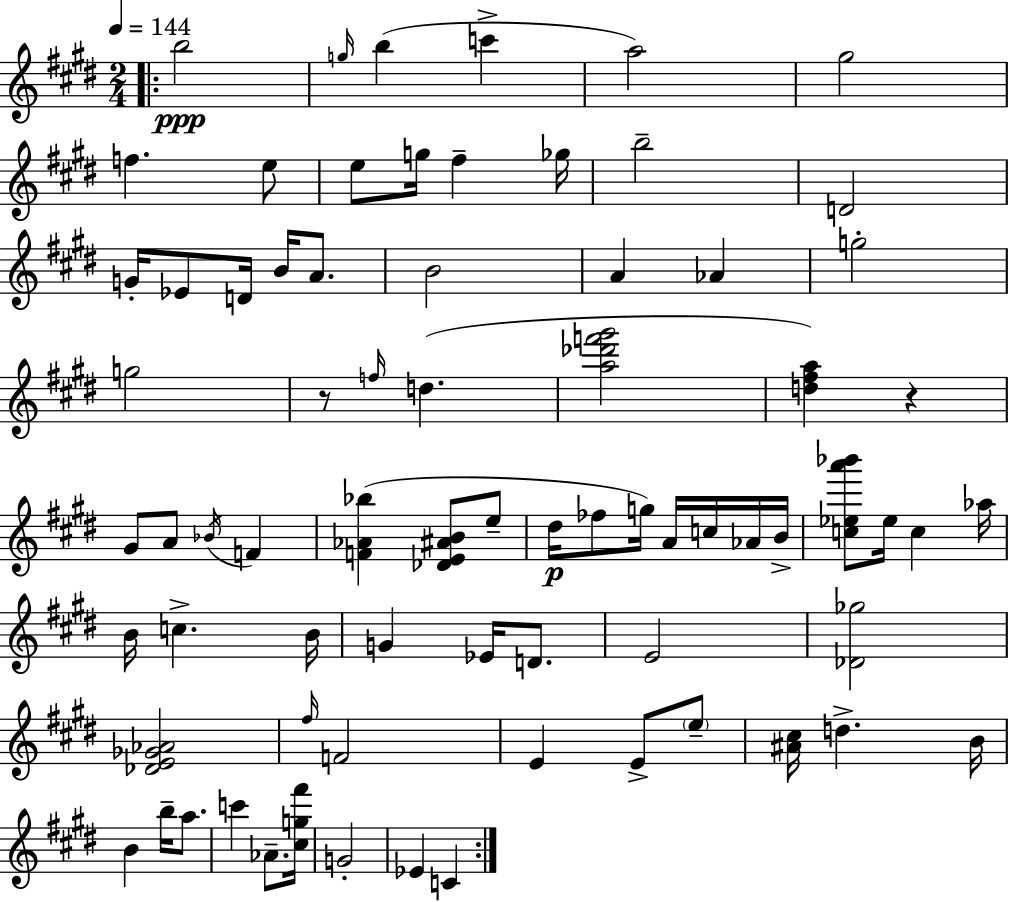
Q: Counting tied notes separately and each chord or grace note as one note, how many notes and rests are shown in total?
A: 74